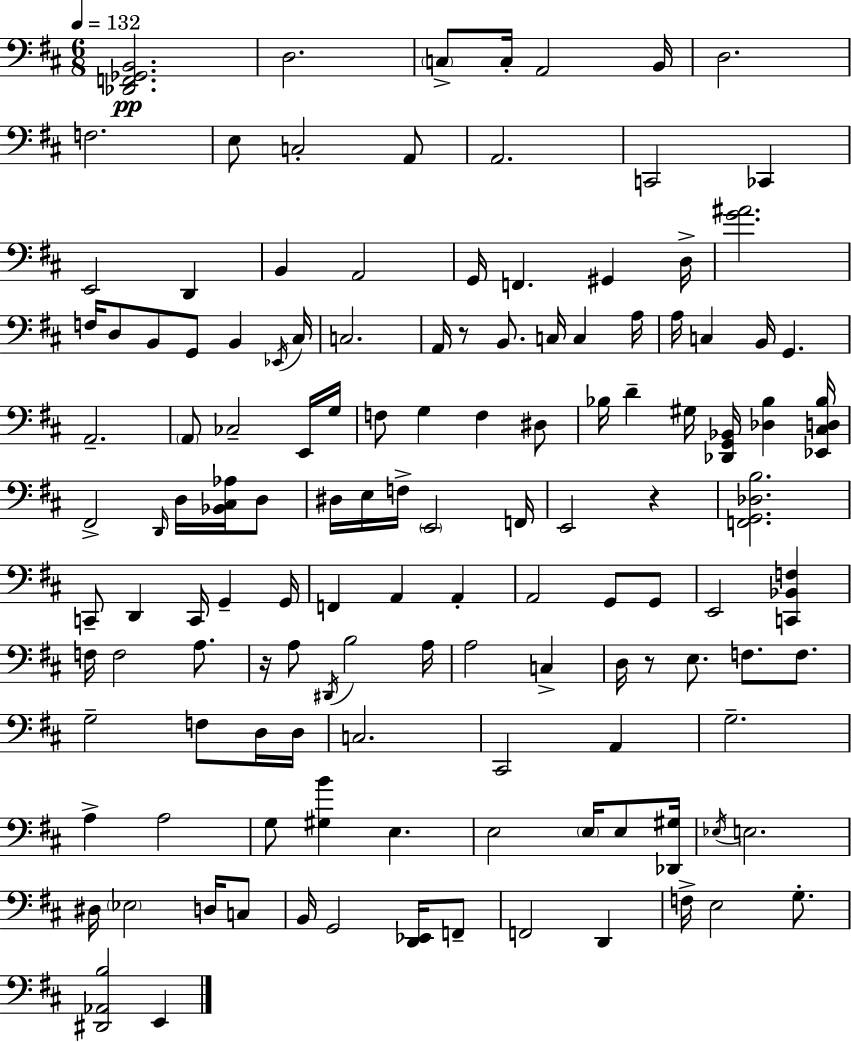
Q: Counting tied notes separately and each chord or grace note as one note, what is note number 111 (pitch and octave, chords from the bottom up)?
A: Eb3